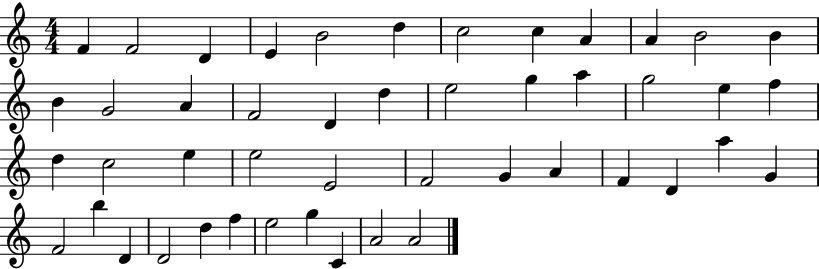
{
  \clef treble
  \numericTimeSignature
  \time 4/4
  \key c \major
  f'4 f'2 d'4 | e'4 b'2 d''4 | c''2 c''4 a'4 | a'4 b'2 b'4 | \break b'4 g'2 a'4 | f'2 d'4 d''4 | e''2 g''4 a''4 | g''2 e''4 f''4 | \break d''4 c''2 e''4 | e''2 e'2 | f'2 g'4 a'4 | f'4 d'4 a''4 g'4 | \break f'2 b''4 d'4 | d'2 d''4 f''4 | e''2 g''4 c'4 | a'2 a'2 | \break \bar "|."
}